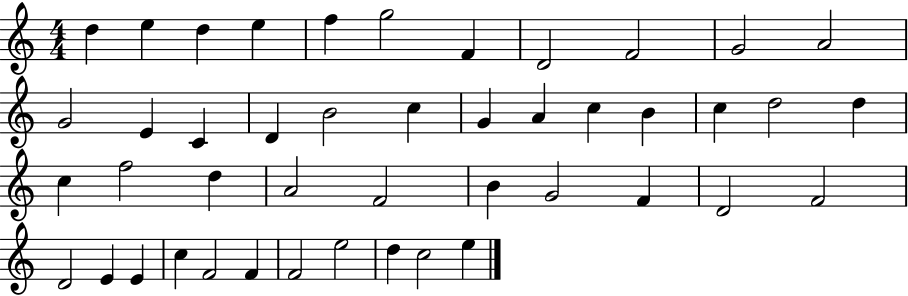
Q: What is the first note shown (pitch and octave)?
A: D5